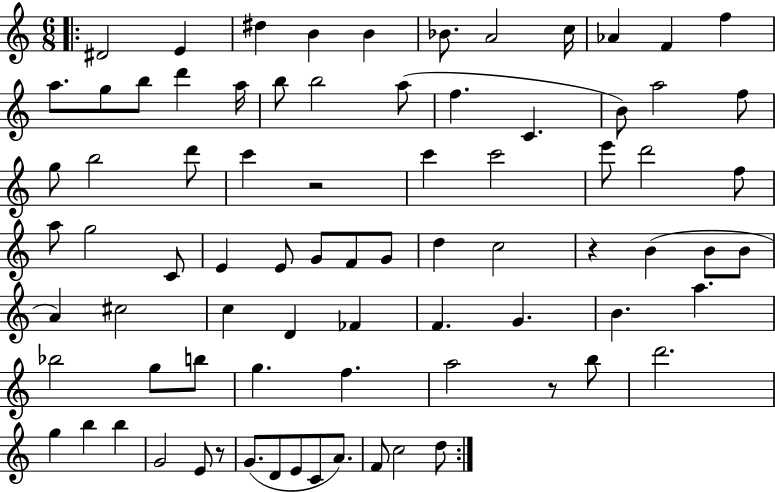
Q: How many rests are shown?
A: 4